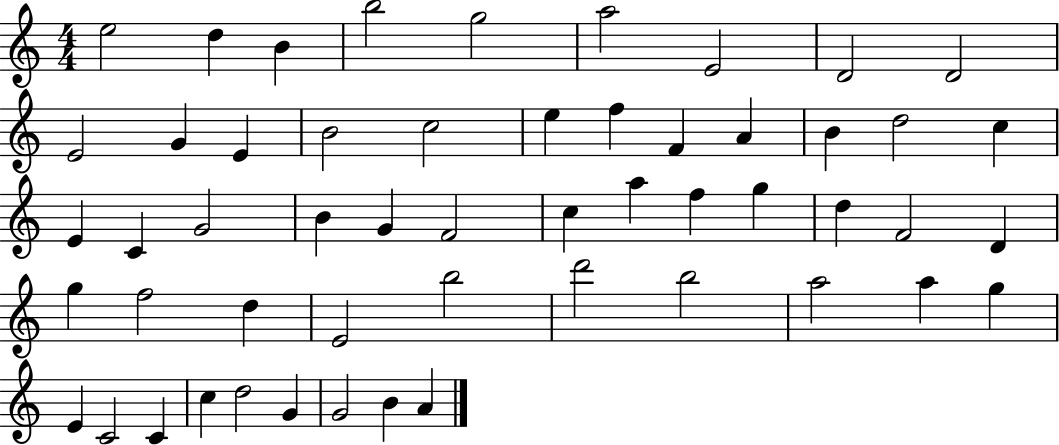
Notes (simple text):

E5/h D5/q B4/q B5/h G5/h A5/h E4/h D4/h D4/h E4/h G4/q E4/q B4/h C5/h E5/q F5/q F4/q A4/q B4/q D5/h C5/q E4/q C4/q G4/h B4/q G4/q F4/h C5/q A5/q F5/q G5/q D5/q F4/h D4/q G5/q F5/h D5/q E4/h B5/h D6/h B5/h A5/h A5/q G5/q E4/q C4/h C4/q C5/q D5/h G4/q G4/h B4/q A4/q